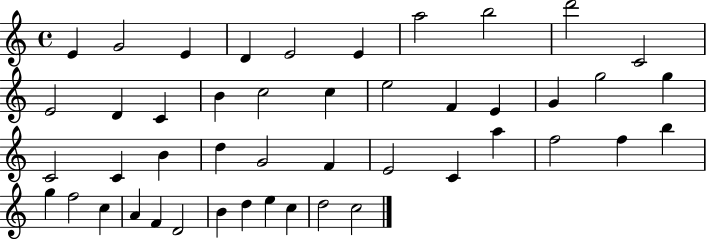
E4/q G4/h E4/q D4/q E4/h E4/q A5/h B5/h D6/h C4/h E4/h D4/q C4/q B4/q C5/h C5/q E5/h F4/q E4/q G4/q G5/h G5/q C4/h C4/q B4/q D5/q G4/h F4/q E4/h C4/q A5/q F5/h F5/q B5/q G5/q F5/h C5/q A4/q F4/q D4/h B4/q D5/q E5/q C5/q D5/h C5/h